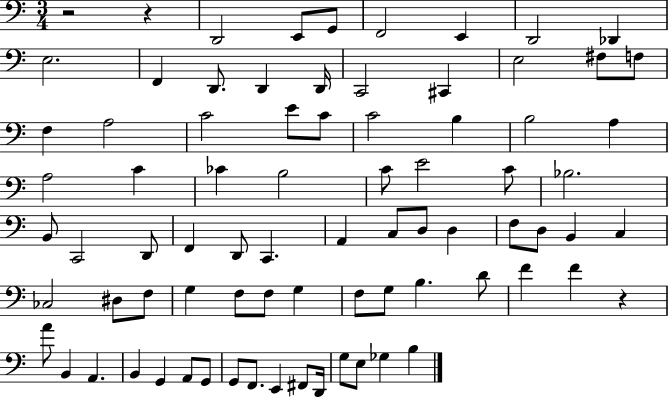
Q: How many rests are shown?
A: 3